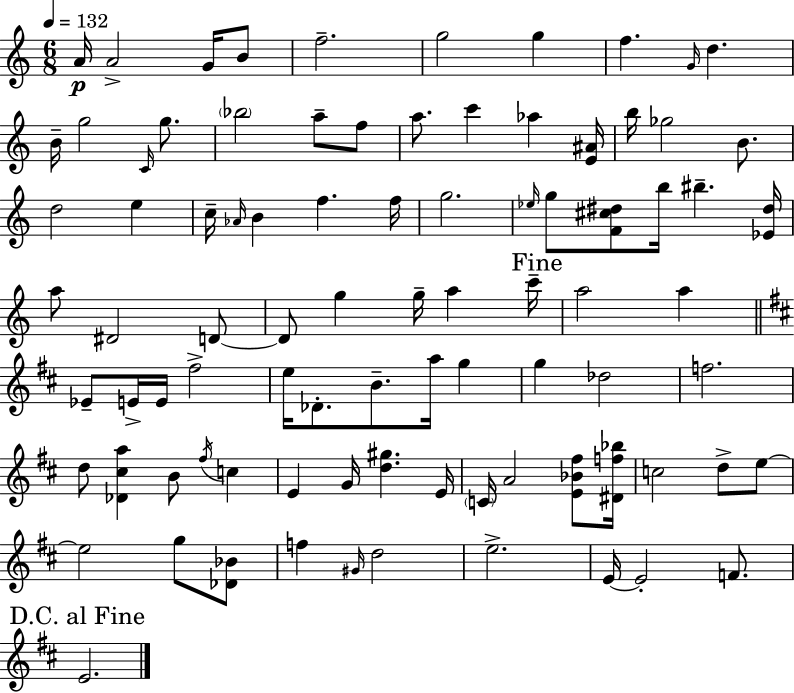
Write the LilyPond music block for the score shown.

{
  \clef treble
  \numericTimeSignature
  \time 6/8
  \key c \major
  \tempo 4 = 132
  a'16\p a'2-> g'16 b'8 | f''2.-- | g''2 g''4 | f''4. \grace { g'16 } d''4. | \break b'16-- g''2 \grace { c'16 } g''8. | \parenthesize bes''2 a''8-- f''8 | a''8. c'''4 aes''4 <e' ais'>16 | b''16 ges''2 b'8. | \break d''2 e''4 | c''16-- \grace { aes'16 } b'4 f''4. f''16 | g''2. | \grace { ees''16 } g''8 <f' cis'' dis''>8 b''16 bis''4.-- <ees' dis''>16 | \break a''8 dis'2 d'8~ | d'8 g''4 g''16-- a''4 c'''16-- | \once \override Score.RehearsalMark.break-visibility = #begin-of-line-invisible \once \override Score.RehearsalMark.self-alignment-X = #RIGHT \mark "Fine" a''2 a''4 | \bar "||" \break \key b \minor ees'8-- e'16-> e'16 fis''2-> | e''16 des'8.-. b'8.-- a''16 g''4 | g''4 des''2 | f''2. | \break d''8 <des' cis'' a''>4 b'8 \acciaccatura { fis''16 } c''4 | e'4 g'16 <d'' gis''>4. e'16 | \parenthesize c'16 a'2 <e' bes' fis''>8 <dis' f'' bes''>16 | c''2 d''8-> e''8~ | \break e''2 g''8 <des' bes'>8 | f''4 \grace { gis'16 } d''2 | e''2.-> | e'16~ e'2-. f'8. | \break e'2. | \once \override Score.RehearsalMark.break-visibility = #begin-of-line-invisible \once \override Score.RehearsalMark.self-alignment-X = #RIGHT \mark "D.C. al Fine" \bar "|."
}